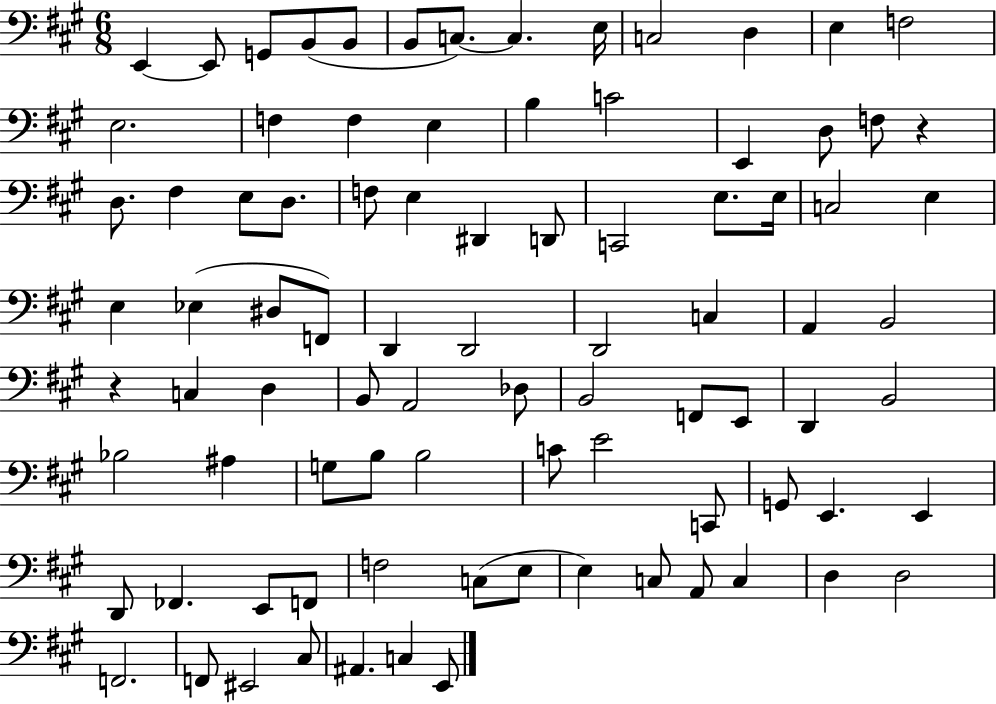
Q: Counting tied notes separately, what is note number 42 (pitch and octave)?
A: D2